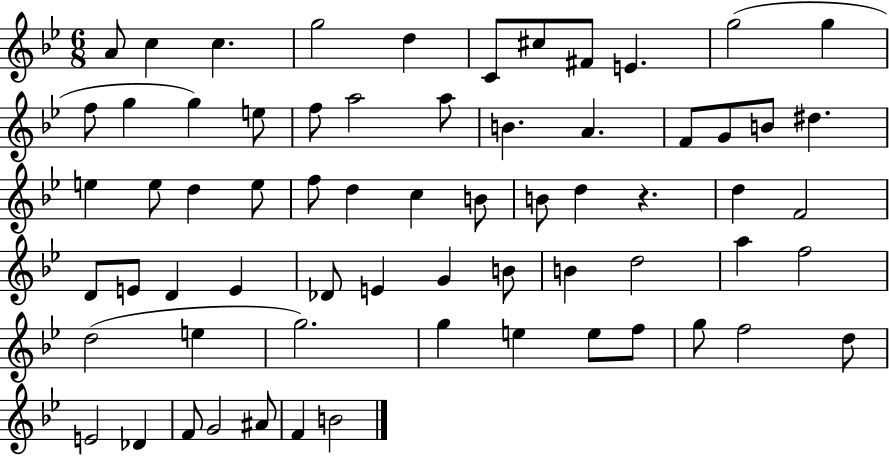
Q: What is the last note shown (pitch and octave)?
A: B4